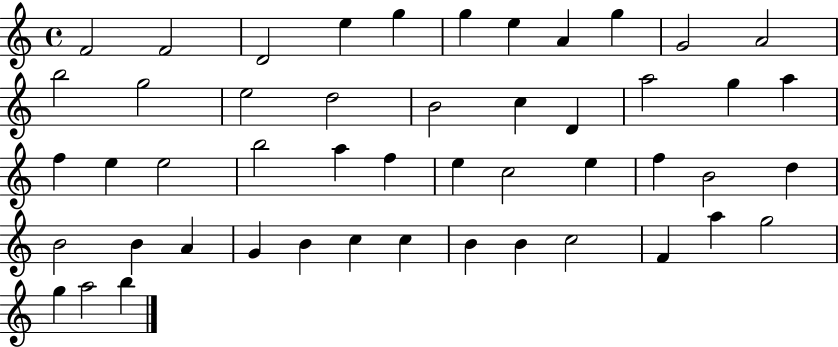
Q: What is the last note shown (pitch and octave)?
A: B5